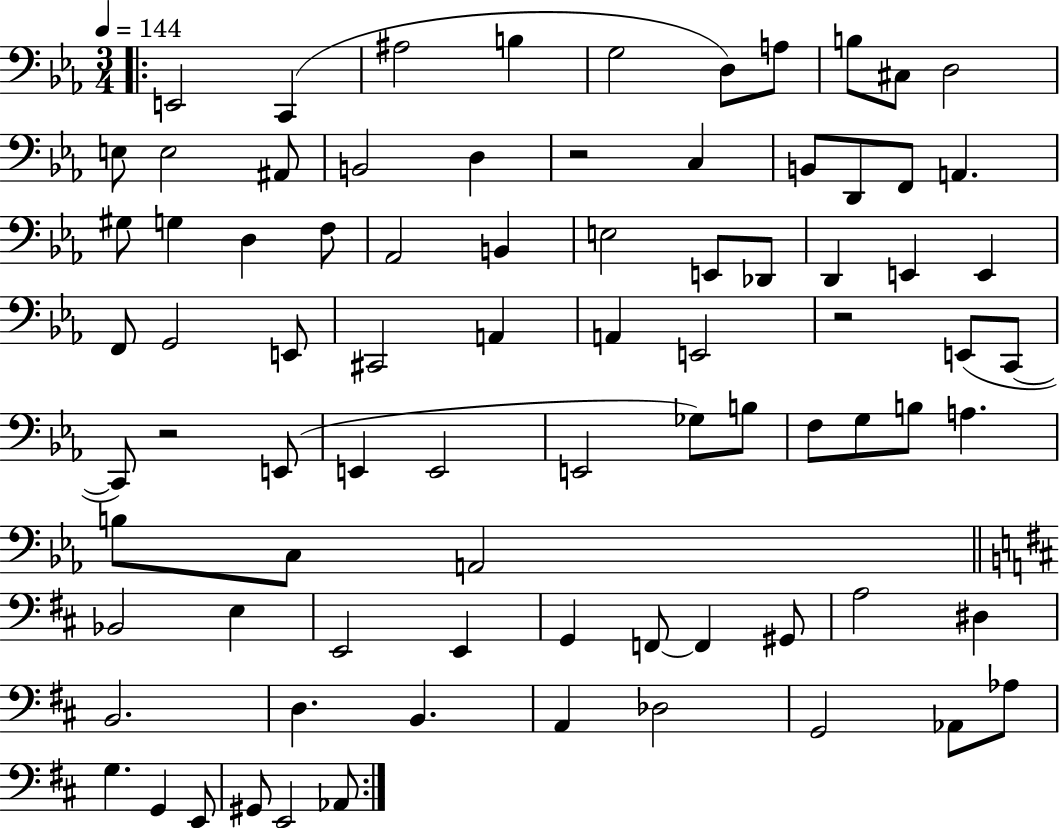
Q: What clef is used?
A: bass